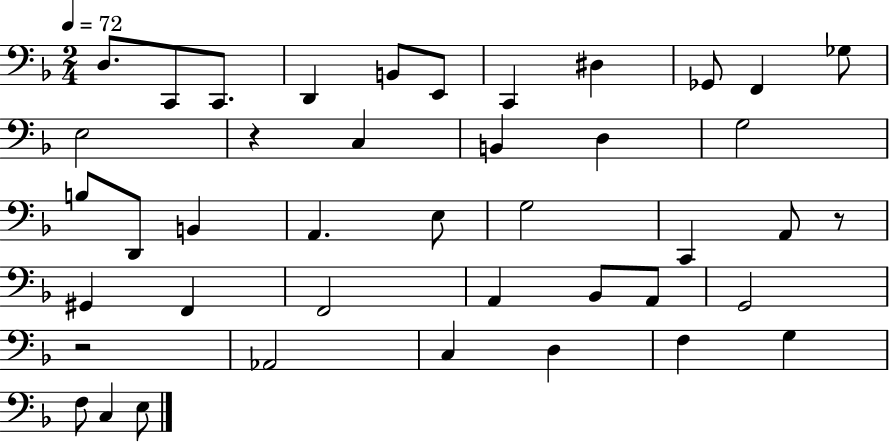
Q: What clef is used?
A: bass